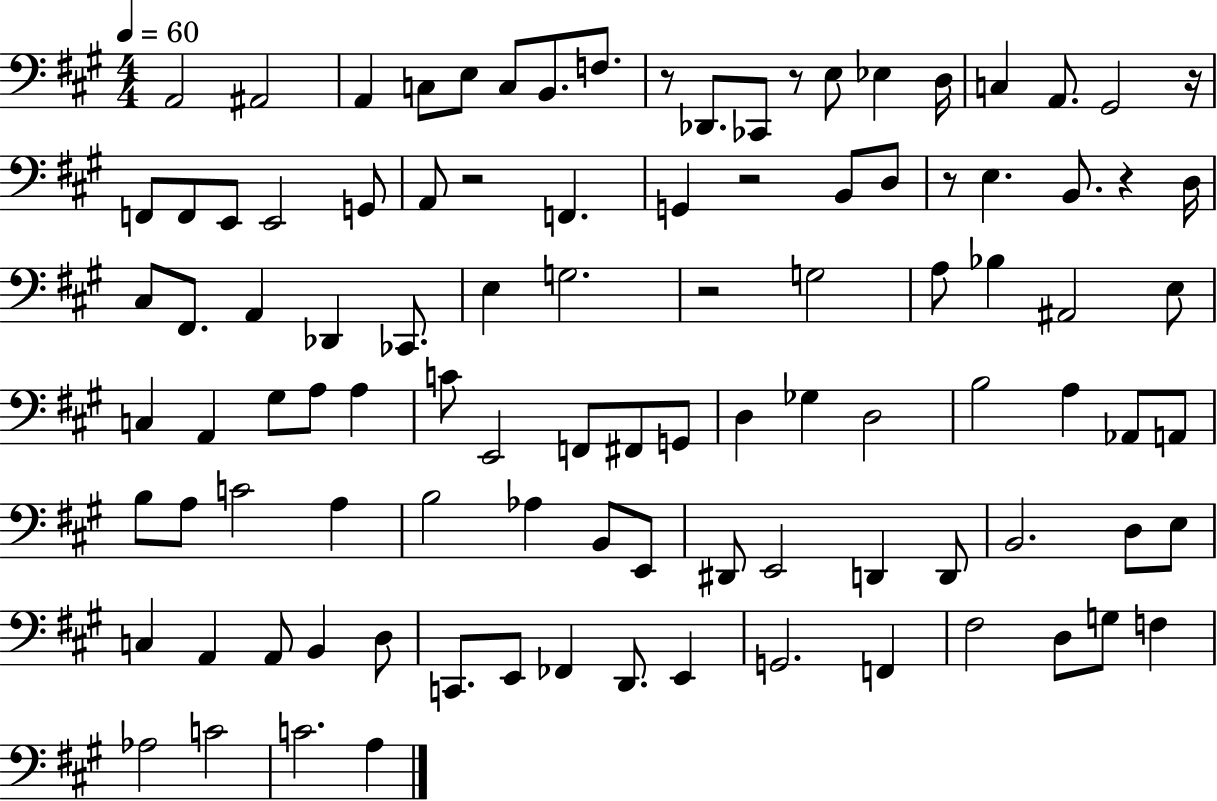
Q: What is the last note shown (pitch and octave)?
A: A3